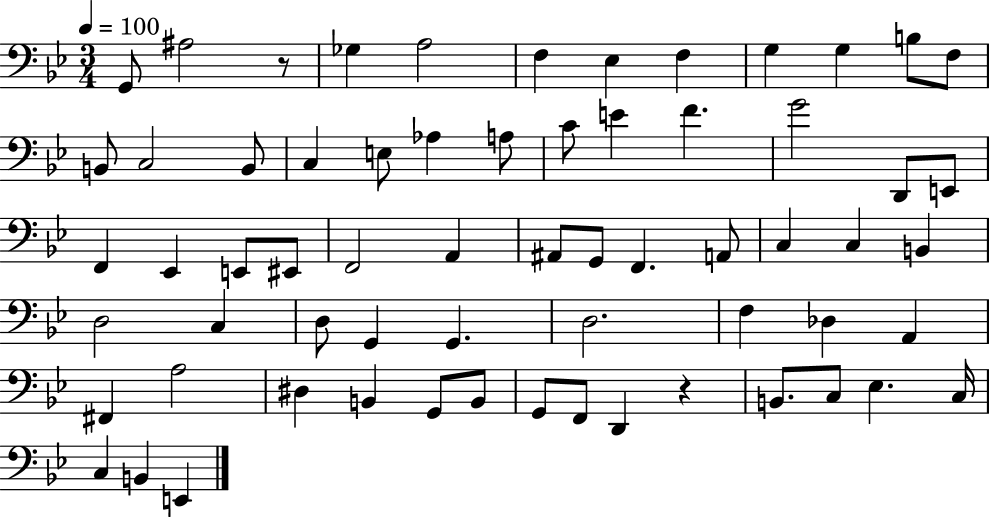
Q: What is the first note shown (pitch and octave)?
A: G2